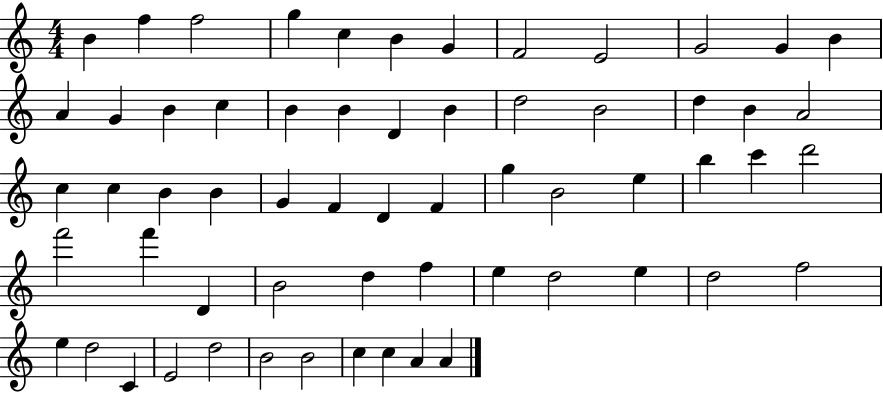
X:1
T:
M:4/4
L:1/8
K:C
B2 f2 f4 | g2 c2 B2 G2 | F4 E4 | G4 G2 B2 |
A2 G2 B2 c2 | B2 B2 D2 B2 | d4 B4 | d2 B2 A4 |
c2 c2 B2 B2 | G2 F2 D2 F2 | g2 B4 e2 | b2 c'2 d'4 |
f'4 f'2 D2 | B4 d2 f2 | e2 d4 e2 | d4 f4 |
e2 d4 C2 | E4 d4 | B4 B4 | c2 c2 A2 A2 |]